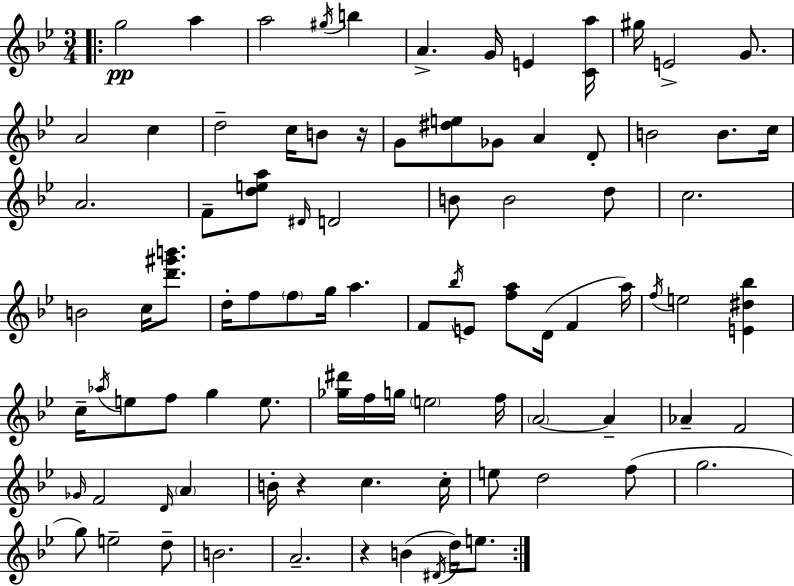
{
  \clef treble
  \numericTimeSignature
  \time 3/4
  \key g \minor
  \repeat volta 2 { \bar ".|:" g''2\pp a''4 | a''2 \acciaccatura { gis''16 } b''4 | a'4.-> g'16 e'4 <c' a''>16 | gis''16 e'2-> g'8. | \break a'2 c''4 | d''2-- c''16 b'8 r16 | g'8 <dis'' e''>8 ges'8 a'4 d'8-. | b'2 b'8. c''16 | \break a'2. | f'8-- <d'' e'' a''>8 \grace { dis'16 } d'2 | b'8 b'2 d''8 | c''2. | \break b'2 c''16 <d''' gis''' b'''>8. | d''16-. f''8 \parenthesize f''8 g''16 a''4. | f'8 \acciaccatura { bes''16 } e'8 <f'' a''>8 d'16( f'4 a''16) | \acciaccatura { f''16 } e''2 <e' dis'' bes''>4 | \break c''16-- \acciaccatura { aes''16 } e''8 f''8 g''4 e''8. | <ges'' dis'''>16 f''16 g''16 \parenthesize e''2 f''16 | \parenthesize a'2~ a'4-- | aes'4-- f'2 | \break \grace { ges'16 } f'2 \grace { d'16 } \parenthesize a'4 | b'16-. r4 c''4. c''16-. | e''8 d''2 f''8( | g''2. | \break g''8) e''2-- d''8-- | b'2. | a'2.-- | r4 b'4( \acciaccatura { dis'16 } d''16) e''8. | \break }
}